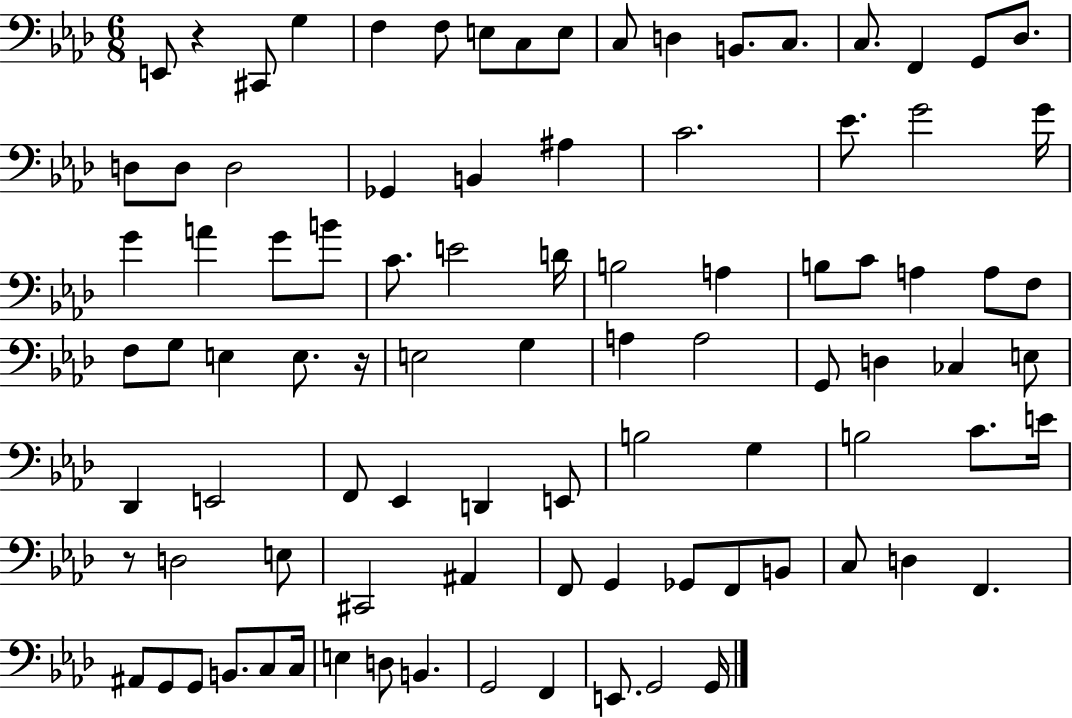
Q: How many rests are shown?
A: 3